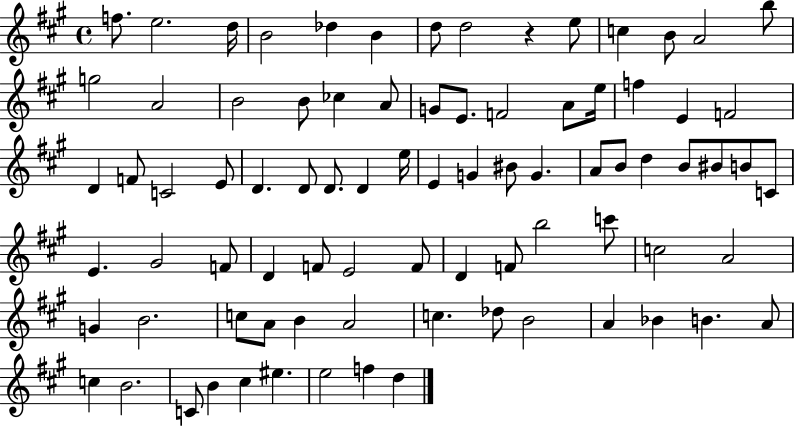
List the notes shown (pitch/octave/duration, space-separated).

F5/e. E5/h. D5/s B4/h Db5/q B4/q D5/e D5/h R/q E5/e C5/q B4/e A4/h B5/e G5/h A4/h B4/h B4/e Cb5/q A4/e G4/e E4/e. F4/h A4/e E5/s F5/q E4/q F4/h D4/q F4/e C4/h E4/e D4/q. D4/e D4/e. D4/q E5/s E4/q G4/q B#4/e G4/q. A4/e B4/e D5/q B4/e B#4/e B4/e C4/e E4/q. G#4/h F4/e D4/q F4/e E4/h F4/e D4/q F4/e B5/h C6/e C5/h A4/h G4/q B4/h. C5/e A4/e B4/q A4/h C5/q. Db5/e B4/h A4/q Bb4/q B4/q. A4/e C5/q B4/h. C4/e B4/q C#5/q E#5/q. E5/h F5/q D5/q